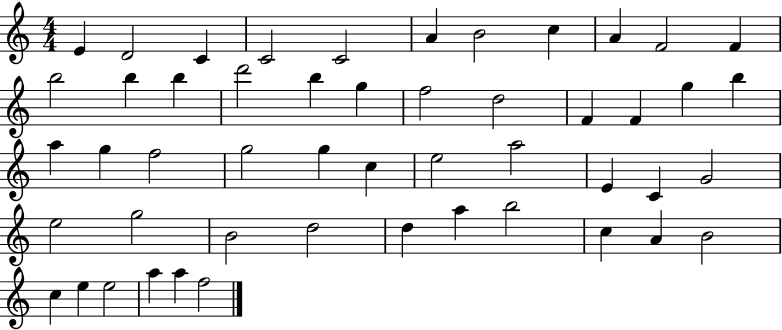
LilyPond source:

{
  \clef treble
  \numericTimeSignature
  \time 4/4
  \key c \major
  e'4 d'2 c'4 | c'2 c'2 | a'4 b'2 c''4 | a'4 f'2 f'4 | \break b''2 b''4 b''4 | d'''2 b''4 g''4 | f''2 d''2 | f'4 f'4 g''4 b''4 | \break a''4 g''4 f''2 | g''2 g''4 c''4 | e''2 a''2 | e'4 c'4 g'2 | \break e''2 g''2 | b'2 d''2 | d''4 a''4 b''2 | c''4 a'4 b'2 | \break c''4 e''4 e''2 | a''4 a''4 f''2 | \bar "|."
}